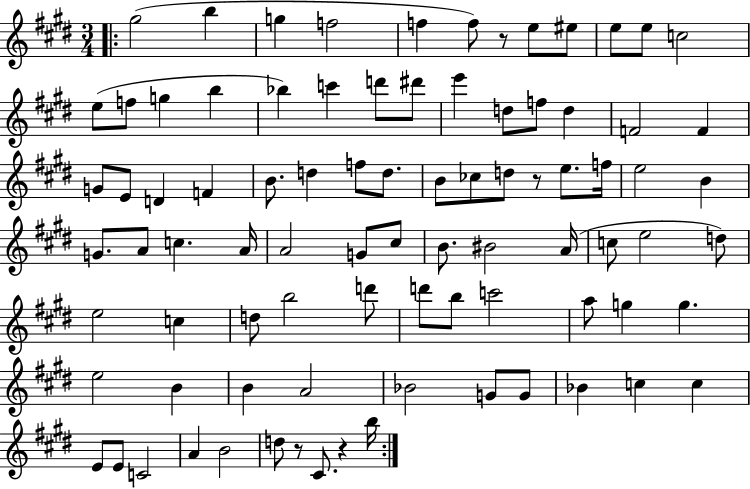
X:1
T:
M:3/4
L:1/8
K:E
|: (g4 b2 | =g2 =f4 | =f2 =f) z e ^e | e e =c4 |
(e =f =g2 b2 | _b2) =c'2 =d' ^d' | e'2 =d =f =d2 | =F4 =F2 |
=G E =D2 =F2 | B3/2 =d2 =f =d3/2 | B _c =d z e3/2 =f/2 | e4 B2 |
=G3/2 A =c3 A/2 | A4 =G c | B3/2 ^B4 (A/2 | =c e4 =d) |
e4 =c2 | =d b4 =d' | =d' b =c'4 | a =g2 =g3 |
e4 B2 | B2 A4 | _B4 =G =G | _B2 =c2 =c2 |
E E =C4 | A2 B4 | =d z C3/2 z2 b/2 :|